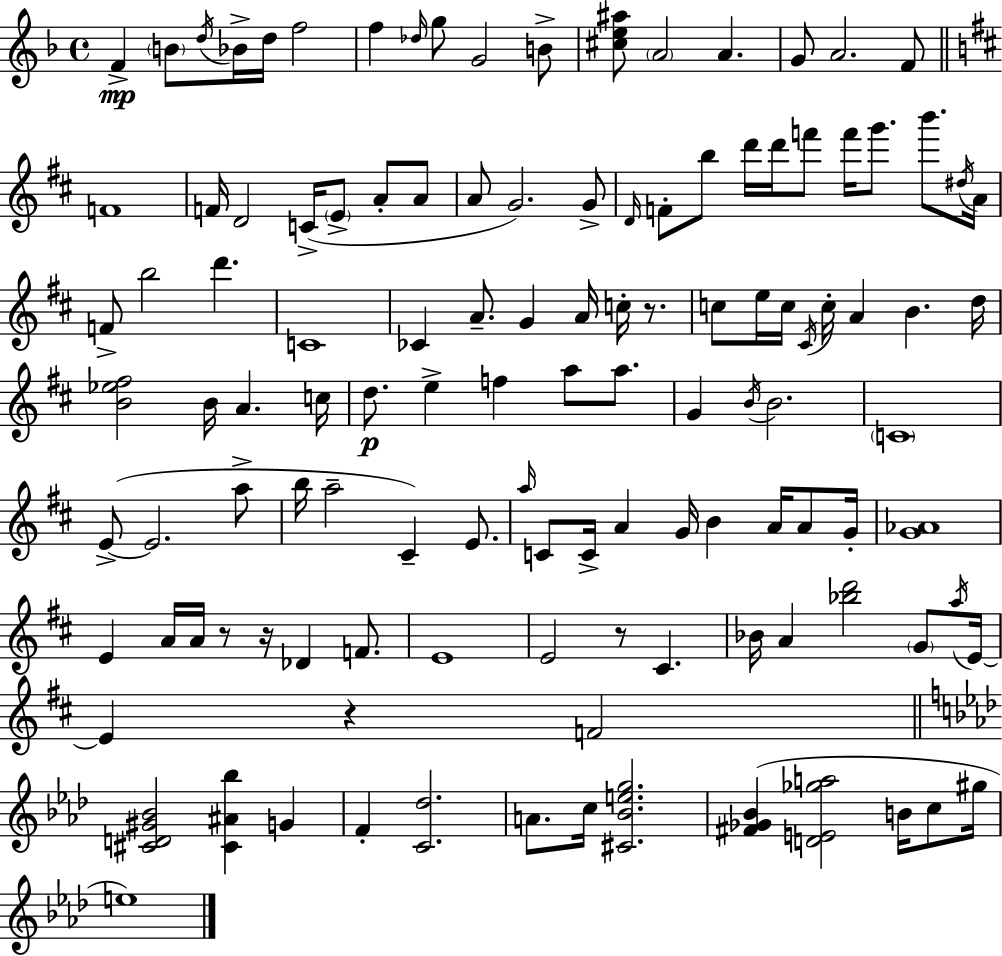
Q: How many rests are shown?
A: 5